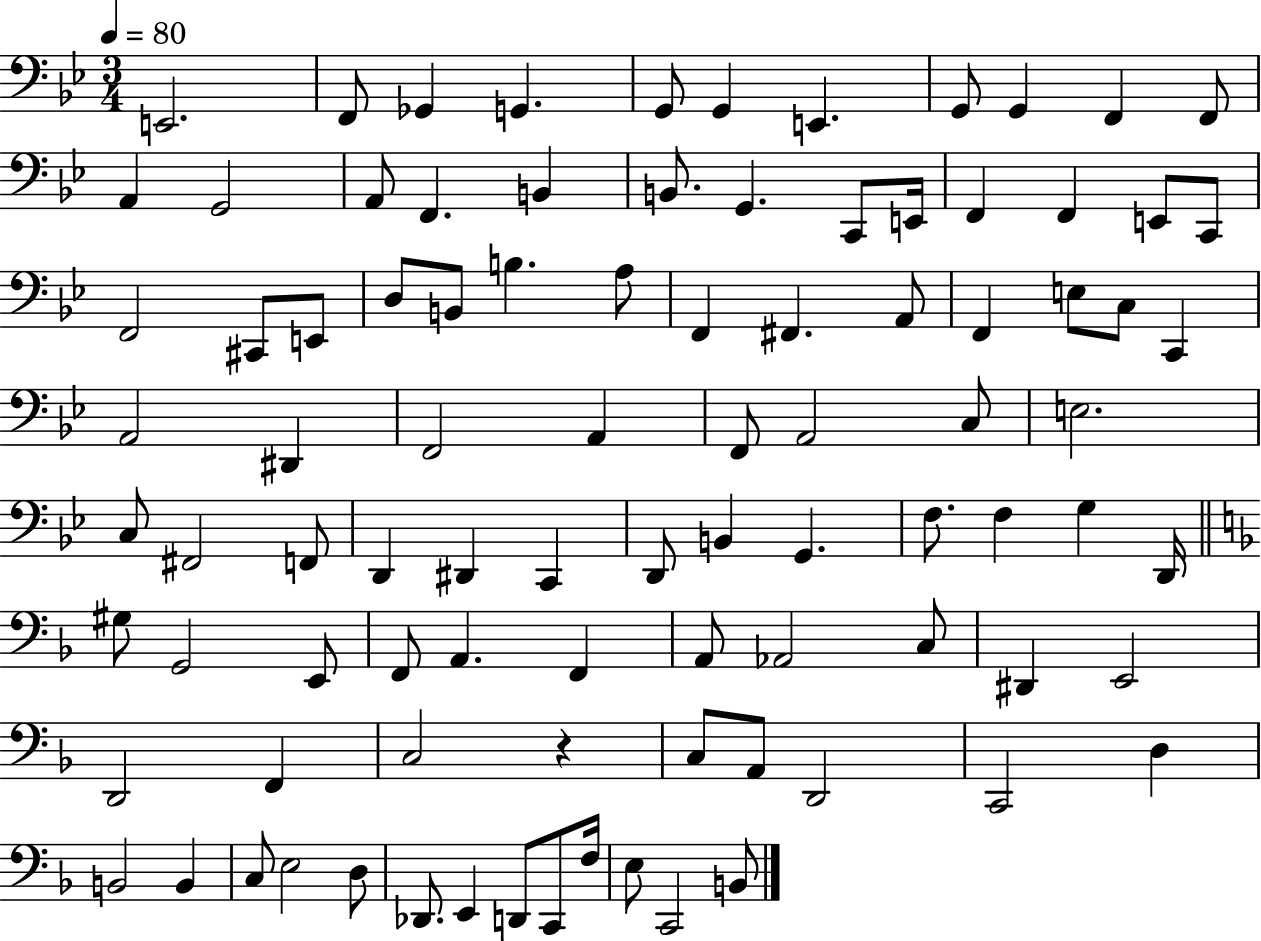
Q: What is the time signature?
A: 3/4